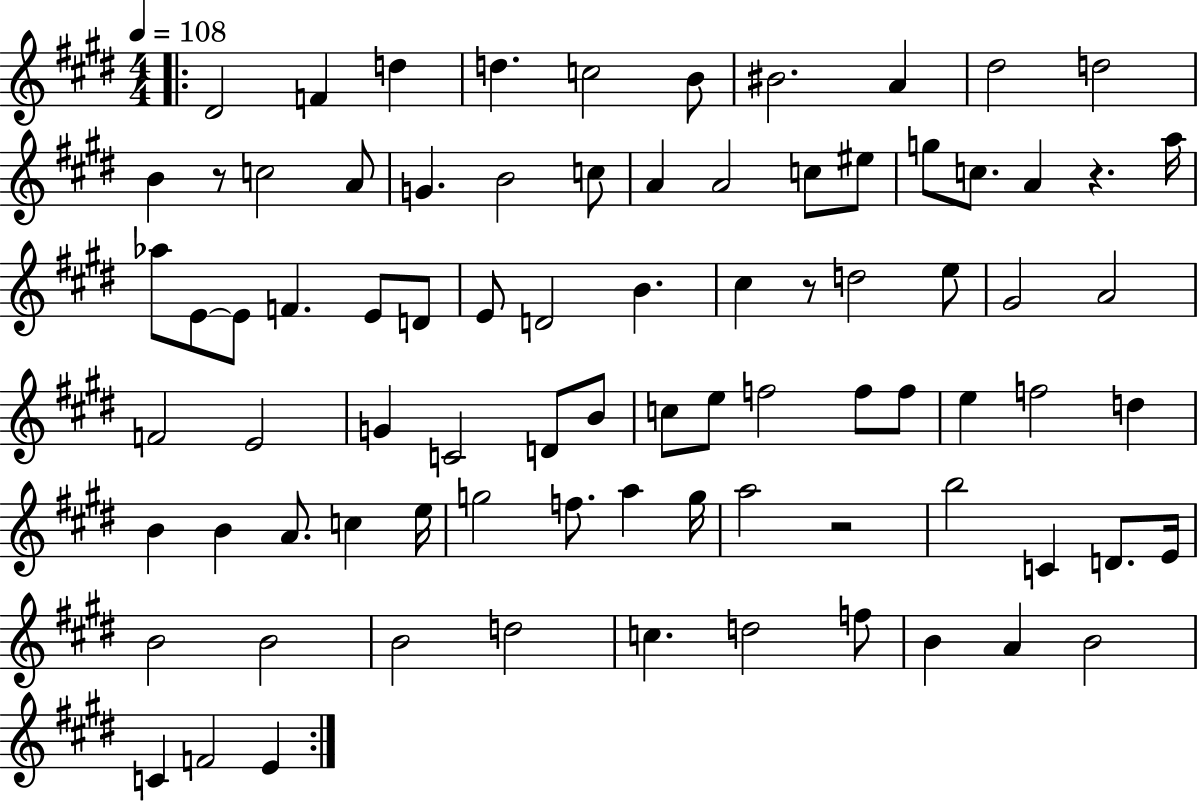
X:1
T:
M:4/4
L:1/8
Q:1/4=108
K:E
|: D4 =F2 =d2 | =d3 =c4 B | ^B6 A2 | d4 =d4 |
B2 z =c4 A | =G3 B4 =c | A2 A4 =c ^e | =g =c3/2 A2 z3 a/2 |
_a E- E =F3 E =D | E =D4 B3 | c2 z =d4 e | G4 A4 |
=F4 E4 | =G2 =C4 =D B | =c e =f4 =f =f | e2 =f4 =d2 |
B2 B2 A3/2 =c2 e/2 | =g4 =f3/2 a2 =g/2 | a4 z4 | b4 =C2 =D3/2 E/2 |
B4 B4 | B4 =d4 | =c3 =d4 =f | B2 A2 B4 |
=C2 =F4 E2 :|